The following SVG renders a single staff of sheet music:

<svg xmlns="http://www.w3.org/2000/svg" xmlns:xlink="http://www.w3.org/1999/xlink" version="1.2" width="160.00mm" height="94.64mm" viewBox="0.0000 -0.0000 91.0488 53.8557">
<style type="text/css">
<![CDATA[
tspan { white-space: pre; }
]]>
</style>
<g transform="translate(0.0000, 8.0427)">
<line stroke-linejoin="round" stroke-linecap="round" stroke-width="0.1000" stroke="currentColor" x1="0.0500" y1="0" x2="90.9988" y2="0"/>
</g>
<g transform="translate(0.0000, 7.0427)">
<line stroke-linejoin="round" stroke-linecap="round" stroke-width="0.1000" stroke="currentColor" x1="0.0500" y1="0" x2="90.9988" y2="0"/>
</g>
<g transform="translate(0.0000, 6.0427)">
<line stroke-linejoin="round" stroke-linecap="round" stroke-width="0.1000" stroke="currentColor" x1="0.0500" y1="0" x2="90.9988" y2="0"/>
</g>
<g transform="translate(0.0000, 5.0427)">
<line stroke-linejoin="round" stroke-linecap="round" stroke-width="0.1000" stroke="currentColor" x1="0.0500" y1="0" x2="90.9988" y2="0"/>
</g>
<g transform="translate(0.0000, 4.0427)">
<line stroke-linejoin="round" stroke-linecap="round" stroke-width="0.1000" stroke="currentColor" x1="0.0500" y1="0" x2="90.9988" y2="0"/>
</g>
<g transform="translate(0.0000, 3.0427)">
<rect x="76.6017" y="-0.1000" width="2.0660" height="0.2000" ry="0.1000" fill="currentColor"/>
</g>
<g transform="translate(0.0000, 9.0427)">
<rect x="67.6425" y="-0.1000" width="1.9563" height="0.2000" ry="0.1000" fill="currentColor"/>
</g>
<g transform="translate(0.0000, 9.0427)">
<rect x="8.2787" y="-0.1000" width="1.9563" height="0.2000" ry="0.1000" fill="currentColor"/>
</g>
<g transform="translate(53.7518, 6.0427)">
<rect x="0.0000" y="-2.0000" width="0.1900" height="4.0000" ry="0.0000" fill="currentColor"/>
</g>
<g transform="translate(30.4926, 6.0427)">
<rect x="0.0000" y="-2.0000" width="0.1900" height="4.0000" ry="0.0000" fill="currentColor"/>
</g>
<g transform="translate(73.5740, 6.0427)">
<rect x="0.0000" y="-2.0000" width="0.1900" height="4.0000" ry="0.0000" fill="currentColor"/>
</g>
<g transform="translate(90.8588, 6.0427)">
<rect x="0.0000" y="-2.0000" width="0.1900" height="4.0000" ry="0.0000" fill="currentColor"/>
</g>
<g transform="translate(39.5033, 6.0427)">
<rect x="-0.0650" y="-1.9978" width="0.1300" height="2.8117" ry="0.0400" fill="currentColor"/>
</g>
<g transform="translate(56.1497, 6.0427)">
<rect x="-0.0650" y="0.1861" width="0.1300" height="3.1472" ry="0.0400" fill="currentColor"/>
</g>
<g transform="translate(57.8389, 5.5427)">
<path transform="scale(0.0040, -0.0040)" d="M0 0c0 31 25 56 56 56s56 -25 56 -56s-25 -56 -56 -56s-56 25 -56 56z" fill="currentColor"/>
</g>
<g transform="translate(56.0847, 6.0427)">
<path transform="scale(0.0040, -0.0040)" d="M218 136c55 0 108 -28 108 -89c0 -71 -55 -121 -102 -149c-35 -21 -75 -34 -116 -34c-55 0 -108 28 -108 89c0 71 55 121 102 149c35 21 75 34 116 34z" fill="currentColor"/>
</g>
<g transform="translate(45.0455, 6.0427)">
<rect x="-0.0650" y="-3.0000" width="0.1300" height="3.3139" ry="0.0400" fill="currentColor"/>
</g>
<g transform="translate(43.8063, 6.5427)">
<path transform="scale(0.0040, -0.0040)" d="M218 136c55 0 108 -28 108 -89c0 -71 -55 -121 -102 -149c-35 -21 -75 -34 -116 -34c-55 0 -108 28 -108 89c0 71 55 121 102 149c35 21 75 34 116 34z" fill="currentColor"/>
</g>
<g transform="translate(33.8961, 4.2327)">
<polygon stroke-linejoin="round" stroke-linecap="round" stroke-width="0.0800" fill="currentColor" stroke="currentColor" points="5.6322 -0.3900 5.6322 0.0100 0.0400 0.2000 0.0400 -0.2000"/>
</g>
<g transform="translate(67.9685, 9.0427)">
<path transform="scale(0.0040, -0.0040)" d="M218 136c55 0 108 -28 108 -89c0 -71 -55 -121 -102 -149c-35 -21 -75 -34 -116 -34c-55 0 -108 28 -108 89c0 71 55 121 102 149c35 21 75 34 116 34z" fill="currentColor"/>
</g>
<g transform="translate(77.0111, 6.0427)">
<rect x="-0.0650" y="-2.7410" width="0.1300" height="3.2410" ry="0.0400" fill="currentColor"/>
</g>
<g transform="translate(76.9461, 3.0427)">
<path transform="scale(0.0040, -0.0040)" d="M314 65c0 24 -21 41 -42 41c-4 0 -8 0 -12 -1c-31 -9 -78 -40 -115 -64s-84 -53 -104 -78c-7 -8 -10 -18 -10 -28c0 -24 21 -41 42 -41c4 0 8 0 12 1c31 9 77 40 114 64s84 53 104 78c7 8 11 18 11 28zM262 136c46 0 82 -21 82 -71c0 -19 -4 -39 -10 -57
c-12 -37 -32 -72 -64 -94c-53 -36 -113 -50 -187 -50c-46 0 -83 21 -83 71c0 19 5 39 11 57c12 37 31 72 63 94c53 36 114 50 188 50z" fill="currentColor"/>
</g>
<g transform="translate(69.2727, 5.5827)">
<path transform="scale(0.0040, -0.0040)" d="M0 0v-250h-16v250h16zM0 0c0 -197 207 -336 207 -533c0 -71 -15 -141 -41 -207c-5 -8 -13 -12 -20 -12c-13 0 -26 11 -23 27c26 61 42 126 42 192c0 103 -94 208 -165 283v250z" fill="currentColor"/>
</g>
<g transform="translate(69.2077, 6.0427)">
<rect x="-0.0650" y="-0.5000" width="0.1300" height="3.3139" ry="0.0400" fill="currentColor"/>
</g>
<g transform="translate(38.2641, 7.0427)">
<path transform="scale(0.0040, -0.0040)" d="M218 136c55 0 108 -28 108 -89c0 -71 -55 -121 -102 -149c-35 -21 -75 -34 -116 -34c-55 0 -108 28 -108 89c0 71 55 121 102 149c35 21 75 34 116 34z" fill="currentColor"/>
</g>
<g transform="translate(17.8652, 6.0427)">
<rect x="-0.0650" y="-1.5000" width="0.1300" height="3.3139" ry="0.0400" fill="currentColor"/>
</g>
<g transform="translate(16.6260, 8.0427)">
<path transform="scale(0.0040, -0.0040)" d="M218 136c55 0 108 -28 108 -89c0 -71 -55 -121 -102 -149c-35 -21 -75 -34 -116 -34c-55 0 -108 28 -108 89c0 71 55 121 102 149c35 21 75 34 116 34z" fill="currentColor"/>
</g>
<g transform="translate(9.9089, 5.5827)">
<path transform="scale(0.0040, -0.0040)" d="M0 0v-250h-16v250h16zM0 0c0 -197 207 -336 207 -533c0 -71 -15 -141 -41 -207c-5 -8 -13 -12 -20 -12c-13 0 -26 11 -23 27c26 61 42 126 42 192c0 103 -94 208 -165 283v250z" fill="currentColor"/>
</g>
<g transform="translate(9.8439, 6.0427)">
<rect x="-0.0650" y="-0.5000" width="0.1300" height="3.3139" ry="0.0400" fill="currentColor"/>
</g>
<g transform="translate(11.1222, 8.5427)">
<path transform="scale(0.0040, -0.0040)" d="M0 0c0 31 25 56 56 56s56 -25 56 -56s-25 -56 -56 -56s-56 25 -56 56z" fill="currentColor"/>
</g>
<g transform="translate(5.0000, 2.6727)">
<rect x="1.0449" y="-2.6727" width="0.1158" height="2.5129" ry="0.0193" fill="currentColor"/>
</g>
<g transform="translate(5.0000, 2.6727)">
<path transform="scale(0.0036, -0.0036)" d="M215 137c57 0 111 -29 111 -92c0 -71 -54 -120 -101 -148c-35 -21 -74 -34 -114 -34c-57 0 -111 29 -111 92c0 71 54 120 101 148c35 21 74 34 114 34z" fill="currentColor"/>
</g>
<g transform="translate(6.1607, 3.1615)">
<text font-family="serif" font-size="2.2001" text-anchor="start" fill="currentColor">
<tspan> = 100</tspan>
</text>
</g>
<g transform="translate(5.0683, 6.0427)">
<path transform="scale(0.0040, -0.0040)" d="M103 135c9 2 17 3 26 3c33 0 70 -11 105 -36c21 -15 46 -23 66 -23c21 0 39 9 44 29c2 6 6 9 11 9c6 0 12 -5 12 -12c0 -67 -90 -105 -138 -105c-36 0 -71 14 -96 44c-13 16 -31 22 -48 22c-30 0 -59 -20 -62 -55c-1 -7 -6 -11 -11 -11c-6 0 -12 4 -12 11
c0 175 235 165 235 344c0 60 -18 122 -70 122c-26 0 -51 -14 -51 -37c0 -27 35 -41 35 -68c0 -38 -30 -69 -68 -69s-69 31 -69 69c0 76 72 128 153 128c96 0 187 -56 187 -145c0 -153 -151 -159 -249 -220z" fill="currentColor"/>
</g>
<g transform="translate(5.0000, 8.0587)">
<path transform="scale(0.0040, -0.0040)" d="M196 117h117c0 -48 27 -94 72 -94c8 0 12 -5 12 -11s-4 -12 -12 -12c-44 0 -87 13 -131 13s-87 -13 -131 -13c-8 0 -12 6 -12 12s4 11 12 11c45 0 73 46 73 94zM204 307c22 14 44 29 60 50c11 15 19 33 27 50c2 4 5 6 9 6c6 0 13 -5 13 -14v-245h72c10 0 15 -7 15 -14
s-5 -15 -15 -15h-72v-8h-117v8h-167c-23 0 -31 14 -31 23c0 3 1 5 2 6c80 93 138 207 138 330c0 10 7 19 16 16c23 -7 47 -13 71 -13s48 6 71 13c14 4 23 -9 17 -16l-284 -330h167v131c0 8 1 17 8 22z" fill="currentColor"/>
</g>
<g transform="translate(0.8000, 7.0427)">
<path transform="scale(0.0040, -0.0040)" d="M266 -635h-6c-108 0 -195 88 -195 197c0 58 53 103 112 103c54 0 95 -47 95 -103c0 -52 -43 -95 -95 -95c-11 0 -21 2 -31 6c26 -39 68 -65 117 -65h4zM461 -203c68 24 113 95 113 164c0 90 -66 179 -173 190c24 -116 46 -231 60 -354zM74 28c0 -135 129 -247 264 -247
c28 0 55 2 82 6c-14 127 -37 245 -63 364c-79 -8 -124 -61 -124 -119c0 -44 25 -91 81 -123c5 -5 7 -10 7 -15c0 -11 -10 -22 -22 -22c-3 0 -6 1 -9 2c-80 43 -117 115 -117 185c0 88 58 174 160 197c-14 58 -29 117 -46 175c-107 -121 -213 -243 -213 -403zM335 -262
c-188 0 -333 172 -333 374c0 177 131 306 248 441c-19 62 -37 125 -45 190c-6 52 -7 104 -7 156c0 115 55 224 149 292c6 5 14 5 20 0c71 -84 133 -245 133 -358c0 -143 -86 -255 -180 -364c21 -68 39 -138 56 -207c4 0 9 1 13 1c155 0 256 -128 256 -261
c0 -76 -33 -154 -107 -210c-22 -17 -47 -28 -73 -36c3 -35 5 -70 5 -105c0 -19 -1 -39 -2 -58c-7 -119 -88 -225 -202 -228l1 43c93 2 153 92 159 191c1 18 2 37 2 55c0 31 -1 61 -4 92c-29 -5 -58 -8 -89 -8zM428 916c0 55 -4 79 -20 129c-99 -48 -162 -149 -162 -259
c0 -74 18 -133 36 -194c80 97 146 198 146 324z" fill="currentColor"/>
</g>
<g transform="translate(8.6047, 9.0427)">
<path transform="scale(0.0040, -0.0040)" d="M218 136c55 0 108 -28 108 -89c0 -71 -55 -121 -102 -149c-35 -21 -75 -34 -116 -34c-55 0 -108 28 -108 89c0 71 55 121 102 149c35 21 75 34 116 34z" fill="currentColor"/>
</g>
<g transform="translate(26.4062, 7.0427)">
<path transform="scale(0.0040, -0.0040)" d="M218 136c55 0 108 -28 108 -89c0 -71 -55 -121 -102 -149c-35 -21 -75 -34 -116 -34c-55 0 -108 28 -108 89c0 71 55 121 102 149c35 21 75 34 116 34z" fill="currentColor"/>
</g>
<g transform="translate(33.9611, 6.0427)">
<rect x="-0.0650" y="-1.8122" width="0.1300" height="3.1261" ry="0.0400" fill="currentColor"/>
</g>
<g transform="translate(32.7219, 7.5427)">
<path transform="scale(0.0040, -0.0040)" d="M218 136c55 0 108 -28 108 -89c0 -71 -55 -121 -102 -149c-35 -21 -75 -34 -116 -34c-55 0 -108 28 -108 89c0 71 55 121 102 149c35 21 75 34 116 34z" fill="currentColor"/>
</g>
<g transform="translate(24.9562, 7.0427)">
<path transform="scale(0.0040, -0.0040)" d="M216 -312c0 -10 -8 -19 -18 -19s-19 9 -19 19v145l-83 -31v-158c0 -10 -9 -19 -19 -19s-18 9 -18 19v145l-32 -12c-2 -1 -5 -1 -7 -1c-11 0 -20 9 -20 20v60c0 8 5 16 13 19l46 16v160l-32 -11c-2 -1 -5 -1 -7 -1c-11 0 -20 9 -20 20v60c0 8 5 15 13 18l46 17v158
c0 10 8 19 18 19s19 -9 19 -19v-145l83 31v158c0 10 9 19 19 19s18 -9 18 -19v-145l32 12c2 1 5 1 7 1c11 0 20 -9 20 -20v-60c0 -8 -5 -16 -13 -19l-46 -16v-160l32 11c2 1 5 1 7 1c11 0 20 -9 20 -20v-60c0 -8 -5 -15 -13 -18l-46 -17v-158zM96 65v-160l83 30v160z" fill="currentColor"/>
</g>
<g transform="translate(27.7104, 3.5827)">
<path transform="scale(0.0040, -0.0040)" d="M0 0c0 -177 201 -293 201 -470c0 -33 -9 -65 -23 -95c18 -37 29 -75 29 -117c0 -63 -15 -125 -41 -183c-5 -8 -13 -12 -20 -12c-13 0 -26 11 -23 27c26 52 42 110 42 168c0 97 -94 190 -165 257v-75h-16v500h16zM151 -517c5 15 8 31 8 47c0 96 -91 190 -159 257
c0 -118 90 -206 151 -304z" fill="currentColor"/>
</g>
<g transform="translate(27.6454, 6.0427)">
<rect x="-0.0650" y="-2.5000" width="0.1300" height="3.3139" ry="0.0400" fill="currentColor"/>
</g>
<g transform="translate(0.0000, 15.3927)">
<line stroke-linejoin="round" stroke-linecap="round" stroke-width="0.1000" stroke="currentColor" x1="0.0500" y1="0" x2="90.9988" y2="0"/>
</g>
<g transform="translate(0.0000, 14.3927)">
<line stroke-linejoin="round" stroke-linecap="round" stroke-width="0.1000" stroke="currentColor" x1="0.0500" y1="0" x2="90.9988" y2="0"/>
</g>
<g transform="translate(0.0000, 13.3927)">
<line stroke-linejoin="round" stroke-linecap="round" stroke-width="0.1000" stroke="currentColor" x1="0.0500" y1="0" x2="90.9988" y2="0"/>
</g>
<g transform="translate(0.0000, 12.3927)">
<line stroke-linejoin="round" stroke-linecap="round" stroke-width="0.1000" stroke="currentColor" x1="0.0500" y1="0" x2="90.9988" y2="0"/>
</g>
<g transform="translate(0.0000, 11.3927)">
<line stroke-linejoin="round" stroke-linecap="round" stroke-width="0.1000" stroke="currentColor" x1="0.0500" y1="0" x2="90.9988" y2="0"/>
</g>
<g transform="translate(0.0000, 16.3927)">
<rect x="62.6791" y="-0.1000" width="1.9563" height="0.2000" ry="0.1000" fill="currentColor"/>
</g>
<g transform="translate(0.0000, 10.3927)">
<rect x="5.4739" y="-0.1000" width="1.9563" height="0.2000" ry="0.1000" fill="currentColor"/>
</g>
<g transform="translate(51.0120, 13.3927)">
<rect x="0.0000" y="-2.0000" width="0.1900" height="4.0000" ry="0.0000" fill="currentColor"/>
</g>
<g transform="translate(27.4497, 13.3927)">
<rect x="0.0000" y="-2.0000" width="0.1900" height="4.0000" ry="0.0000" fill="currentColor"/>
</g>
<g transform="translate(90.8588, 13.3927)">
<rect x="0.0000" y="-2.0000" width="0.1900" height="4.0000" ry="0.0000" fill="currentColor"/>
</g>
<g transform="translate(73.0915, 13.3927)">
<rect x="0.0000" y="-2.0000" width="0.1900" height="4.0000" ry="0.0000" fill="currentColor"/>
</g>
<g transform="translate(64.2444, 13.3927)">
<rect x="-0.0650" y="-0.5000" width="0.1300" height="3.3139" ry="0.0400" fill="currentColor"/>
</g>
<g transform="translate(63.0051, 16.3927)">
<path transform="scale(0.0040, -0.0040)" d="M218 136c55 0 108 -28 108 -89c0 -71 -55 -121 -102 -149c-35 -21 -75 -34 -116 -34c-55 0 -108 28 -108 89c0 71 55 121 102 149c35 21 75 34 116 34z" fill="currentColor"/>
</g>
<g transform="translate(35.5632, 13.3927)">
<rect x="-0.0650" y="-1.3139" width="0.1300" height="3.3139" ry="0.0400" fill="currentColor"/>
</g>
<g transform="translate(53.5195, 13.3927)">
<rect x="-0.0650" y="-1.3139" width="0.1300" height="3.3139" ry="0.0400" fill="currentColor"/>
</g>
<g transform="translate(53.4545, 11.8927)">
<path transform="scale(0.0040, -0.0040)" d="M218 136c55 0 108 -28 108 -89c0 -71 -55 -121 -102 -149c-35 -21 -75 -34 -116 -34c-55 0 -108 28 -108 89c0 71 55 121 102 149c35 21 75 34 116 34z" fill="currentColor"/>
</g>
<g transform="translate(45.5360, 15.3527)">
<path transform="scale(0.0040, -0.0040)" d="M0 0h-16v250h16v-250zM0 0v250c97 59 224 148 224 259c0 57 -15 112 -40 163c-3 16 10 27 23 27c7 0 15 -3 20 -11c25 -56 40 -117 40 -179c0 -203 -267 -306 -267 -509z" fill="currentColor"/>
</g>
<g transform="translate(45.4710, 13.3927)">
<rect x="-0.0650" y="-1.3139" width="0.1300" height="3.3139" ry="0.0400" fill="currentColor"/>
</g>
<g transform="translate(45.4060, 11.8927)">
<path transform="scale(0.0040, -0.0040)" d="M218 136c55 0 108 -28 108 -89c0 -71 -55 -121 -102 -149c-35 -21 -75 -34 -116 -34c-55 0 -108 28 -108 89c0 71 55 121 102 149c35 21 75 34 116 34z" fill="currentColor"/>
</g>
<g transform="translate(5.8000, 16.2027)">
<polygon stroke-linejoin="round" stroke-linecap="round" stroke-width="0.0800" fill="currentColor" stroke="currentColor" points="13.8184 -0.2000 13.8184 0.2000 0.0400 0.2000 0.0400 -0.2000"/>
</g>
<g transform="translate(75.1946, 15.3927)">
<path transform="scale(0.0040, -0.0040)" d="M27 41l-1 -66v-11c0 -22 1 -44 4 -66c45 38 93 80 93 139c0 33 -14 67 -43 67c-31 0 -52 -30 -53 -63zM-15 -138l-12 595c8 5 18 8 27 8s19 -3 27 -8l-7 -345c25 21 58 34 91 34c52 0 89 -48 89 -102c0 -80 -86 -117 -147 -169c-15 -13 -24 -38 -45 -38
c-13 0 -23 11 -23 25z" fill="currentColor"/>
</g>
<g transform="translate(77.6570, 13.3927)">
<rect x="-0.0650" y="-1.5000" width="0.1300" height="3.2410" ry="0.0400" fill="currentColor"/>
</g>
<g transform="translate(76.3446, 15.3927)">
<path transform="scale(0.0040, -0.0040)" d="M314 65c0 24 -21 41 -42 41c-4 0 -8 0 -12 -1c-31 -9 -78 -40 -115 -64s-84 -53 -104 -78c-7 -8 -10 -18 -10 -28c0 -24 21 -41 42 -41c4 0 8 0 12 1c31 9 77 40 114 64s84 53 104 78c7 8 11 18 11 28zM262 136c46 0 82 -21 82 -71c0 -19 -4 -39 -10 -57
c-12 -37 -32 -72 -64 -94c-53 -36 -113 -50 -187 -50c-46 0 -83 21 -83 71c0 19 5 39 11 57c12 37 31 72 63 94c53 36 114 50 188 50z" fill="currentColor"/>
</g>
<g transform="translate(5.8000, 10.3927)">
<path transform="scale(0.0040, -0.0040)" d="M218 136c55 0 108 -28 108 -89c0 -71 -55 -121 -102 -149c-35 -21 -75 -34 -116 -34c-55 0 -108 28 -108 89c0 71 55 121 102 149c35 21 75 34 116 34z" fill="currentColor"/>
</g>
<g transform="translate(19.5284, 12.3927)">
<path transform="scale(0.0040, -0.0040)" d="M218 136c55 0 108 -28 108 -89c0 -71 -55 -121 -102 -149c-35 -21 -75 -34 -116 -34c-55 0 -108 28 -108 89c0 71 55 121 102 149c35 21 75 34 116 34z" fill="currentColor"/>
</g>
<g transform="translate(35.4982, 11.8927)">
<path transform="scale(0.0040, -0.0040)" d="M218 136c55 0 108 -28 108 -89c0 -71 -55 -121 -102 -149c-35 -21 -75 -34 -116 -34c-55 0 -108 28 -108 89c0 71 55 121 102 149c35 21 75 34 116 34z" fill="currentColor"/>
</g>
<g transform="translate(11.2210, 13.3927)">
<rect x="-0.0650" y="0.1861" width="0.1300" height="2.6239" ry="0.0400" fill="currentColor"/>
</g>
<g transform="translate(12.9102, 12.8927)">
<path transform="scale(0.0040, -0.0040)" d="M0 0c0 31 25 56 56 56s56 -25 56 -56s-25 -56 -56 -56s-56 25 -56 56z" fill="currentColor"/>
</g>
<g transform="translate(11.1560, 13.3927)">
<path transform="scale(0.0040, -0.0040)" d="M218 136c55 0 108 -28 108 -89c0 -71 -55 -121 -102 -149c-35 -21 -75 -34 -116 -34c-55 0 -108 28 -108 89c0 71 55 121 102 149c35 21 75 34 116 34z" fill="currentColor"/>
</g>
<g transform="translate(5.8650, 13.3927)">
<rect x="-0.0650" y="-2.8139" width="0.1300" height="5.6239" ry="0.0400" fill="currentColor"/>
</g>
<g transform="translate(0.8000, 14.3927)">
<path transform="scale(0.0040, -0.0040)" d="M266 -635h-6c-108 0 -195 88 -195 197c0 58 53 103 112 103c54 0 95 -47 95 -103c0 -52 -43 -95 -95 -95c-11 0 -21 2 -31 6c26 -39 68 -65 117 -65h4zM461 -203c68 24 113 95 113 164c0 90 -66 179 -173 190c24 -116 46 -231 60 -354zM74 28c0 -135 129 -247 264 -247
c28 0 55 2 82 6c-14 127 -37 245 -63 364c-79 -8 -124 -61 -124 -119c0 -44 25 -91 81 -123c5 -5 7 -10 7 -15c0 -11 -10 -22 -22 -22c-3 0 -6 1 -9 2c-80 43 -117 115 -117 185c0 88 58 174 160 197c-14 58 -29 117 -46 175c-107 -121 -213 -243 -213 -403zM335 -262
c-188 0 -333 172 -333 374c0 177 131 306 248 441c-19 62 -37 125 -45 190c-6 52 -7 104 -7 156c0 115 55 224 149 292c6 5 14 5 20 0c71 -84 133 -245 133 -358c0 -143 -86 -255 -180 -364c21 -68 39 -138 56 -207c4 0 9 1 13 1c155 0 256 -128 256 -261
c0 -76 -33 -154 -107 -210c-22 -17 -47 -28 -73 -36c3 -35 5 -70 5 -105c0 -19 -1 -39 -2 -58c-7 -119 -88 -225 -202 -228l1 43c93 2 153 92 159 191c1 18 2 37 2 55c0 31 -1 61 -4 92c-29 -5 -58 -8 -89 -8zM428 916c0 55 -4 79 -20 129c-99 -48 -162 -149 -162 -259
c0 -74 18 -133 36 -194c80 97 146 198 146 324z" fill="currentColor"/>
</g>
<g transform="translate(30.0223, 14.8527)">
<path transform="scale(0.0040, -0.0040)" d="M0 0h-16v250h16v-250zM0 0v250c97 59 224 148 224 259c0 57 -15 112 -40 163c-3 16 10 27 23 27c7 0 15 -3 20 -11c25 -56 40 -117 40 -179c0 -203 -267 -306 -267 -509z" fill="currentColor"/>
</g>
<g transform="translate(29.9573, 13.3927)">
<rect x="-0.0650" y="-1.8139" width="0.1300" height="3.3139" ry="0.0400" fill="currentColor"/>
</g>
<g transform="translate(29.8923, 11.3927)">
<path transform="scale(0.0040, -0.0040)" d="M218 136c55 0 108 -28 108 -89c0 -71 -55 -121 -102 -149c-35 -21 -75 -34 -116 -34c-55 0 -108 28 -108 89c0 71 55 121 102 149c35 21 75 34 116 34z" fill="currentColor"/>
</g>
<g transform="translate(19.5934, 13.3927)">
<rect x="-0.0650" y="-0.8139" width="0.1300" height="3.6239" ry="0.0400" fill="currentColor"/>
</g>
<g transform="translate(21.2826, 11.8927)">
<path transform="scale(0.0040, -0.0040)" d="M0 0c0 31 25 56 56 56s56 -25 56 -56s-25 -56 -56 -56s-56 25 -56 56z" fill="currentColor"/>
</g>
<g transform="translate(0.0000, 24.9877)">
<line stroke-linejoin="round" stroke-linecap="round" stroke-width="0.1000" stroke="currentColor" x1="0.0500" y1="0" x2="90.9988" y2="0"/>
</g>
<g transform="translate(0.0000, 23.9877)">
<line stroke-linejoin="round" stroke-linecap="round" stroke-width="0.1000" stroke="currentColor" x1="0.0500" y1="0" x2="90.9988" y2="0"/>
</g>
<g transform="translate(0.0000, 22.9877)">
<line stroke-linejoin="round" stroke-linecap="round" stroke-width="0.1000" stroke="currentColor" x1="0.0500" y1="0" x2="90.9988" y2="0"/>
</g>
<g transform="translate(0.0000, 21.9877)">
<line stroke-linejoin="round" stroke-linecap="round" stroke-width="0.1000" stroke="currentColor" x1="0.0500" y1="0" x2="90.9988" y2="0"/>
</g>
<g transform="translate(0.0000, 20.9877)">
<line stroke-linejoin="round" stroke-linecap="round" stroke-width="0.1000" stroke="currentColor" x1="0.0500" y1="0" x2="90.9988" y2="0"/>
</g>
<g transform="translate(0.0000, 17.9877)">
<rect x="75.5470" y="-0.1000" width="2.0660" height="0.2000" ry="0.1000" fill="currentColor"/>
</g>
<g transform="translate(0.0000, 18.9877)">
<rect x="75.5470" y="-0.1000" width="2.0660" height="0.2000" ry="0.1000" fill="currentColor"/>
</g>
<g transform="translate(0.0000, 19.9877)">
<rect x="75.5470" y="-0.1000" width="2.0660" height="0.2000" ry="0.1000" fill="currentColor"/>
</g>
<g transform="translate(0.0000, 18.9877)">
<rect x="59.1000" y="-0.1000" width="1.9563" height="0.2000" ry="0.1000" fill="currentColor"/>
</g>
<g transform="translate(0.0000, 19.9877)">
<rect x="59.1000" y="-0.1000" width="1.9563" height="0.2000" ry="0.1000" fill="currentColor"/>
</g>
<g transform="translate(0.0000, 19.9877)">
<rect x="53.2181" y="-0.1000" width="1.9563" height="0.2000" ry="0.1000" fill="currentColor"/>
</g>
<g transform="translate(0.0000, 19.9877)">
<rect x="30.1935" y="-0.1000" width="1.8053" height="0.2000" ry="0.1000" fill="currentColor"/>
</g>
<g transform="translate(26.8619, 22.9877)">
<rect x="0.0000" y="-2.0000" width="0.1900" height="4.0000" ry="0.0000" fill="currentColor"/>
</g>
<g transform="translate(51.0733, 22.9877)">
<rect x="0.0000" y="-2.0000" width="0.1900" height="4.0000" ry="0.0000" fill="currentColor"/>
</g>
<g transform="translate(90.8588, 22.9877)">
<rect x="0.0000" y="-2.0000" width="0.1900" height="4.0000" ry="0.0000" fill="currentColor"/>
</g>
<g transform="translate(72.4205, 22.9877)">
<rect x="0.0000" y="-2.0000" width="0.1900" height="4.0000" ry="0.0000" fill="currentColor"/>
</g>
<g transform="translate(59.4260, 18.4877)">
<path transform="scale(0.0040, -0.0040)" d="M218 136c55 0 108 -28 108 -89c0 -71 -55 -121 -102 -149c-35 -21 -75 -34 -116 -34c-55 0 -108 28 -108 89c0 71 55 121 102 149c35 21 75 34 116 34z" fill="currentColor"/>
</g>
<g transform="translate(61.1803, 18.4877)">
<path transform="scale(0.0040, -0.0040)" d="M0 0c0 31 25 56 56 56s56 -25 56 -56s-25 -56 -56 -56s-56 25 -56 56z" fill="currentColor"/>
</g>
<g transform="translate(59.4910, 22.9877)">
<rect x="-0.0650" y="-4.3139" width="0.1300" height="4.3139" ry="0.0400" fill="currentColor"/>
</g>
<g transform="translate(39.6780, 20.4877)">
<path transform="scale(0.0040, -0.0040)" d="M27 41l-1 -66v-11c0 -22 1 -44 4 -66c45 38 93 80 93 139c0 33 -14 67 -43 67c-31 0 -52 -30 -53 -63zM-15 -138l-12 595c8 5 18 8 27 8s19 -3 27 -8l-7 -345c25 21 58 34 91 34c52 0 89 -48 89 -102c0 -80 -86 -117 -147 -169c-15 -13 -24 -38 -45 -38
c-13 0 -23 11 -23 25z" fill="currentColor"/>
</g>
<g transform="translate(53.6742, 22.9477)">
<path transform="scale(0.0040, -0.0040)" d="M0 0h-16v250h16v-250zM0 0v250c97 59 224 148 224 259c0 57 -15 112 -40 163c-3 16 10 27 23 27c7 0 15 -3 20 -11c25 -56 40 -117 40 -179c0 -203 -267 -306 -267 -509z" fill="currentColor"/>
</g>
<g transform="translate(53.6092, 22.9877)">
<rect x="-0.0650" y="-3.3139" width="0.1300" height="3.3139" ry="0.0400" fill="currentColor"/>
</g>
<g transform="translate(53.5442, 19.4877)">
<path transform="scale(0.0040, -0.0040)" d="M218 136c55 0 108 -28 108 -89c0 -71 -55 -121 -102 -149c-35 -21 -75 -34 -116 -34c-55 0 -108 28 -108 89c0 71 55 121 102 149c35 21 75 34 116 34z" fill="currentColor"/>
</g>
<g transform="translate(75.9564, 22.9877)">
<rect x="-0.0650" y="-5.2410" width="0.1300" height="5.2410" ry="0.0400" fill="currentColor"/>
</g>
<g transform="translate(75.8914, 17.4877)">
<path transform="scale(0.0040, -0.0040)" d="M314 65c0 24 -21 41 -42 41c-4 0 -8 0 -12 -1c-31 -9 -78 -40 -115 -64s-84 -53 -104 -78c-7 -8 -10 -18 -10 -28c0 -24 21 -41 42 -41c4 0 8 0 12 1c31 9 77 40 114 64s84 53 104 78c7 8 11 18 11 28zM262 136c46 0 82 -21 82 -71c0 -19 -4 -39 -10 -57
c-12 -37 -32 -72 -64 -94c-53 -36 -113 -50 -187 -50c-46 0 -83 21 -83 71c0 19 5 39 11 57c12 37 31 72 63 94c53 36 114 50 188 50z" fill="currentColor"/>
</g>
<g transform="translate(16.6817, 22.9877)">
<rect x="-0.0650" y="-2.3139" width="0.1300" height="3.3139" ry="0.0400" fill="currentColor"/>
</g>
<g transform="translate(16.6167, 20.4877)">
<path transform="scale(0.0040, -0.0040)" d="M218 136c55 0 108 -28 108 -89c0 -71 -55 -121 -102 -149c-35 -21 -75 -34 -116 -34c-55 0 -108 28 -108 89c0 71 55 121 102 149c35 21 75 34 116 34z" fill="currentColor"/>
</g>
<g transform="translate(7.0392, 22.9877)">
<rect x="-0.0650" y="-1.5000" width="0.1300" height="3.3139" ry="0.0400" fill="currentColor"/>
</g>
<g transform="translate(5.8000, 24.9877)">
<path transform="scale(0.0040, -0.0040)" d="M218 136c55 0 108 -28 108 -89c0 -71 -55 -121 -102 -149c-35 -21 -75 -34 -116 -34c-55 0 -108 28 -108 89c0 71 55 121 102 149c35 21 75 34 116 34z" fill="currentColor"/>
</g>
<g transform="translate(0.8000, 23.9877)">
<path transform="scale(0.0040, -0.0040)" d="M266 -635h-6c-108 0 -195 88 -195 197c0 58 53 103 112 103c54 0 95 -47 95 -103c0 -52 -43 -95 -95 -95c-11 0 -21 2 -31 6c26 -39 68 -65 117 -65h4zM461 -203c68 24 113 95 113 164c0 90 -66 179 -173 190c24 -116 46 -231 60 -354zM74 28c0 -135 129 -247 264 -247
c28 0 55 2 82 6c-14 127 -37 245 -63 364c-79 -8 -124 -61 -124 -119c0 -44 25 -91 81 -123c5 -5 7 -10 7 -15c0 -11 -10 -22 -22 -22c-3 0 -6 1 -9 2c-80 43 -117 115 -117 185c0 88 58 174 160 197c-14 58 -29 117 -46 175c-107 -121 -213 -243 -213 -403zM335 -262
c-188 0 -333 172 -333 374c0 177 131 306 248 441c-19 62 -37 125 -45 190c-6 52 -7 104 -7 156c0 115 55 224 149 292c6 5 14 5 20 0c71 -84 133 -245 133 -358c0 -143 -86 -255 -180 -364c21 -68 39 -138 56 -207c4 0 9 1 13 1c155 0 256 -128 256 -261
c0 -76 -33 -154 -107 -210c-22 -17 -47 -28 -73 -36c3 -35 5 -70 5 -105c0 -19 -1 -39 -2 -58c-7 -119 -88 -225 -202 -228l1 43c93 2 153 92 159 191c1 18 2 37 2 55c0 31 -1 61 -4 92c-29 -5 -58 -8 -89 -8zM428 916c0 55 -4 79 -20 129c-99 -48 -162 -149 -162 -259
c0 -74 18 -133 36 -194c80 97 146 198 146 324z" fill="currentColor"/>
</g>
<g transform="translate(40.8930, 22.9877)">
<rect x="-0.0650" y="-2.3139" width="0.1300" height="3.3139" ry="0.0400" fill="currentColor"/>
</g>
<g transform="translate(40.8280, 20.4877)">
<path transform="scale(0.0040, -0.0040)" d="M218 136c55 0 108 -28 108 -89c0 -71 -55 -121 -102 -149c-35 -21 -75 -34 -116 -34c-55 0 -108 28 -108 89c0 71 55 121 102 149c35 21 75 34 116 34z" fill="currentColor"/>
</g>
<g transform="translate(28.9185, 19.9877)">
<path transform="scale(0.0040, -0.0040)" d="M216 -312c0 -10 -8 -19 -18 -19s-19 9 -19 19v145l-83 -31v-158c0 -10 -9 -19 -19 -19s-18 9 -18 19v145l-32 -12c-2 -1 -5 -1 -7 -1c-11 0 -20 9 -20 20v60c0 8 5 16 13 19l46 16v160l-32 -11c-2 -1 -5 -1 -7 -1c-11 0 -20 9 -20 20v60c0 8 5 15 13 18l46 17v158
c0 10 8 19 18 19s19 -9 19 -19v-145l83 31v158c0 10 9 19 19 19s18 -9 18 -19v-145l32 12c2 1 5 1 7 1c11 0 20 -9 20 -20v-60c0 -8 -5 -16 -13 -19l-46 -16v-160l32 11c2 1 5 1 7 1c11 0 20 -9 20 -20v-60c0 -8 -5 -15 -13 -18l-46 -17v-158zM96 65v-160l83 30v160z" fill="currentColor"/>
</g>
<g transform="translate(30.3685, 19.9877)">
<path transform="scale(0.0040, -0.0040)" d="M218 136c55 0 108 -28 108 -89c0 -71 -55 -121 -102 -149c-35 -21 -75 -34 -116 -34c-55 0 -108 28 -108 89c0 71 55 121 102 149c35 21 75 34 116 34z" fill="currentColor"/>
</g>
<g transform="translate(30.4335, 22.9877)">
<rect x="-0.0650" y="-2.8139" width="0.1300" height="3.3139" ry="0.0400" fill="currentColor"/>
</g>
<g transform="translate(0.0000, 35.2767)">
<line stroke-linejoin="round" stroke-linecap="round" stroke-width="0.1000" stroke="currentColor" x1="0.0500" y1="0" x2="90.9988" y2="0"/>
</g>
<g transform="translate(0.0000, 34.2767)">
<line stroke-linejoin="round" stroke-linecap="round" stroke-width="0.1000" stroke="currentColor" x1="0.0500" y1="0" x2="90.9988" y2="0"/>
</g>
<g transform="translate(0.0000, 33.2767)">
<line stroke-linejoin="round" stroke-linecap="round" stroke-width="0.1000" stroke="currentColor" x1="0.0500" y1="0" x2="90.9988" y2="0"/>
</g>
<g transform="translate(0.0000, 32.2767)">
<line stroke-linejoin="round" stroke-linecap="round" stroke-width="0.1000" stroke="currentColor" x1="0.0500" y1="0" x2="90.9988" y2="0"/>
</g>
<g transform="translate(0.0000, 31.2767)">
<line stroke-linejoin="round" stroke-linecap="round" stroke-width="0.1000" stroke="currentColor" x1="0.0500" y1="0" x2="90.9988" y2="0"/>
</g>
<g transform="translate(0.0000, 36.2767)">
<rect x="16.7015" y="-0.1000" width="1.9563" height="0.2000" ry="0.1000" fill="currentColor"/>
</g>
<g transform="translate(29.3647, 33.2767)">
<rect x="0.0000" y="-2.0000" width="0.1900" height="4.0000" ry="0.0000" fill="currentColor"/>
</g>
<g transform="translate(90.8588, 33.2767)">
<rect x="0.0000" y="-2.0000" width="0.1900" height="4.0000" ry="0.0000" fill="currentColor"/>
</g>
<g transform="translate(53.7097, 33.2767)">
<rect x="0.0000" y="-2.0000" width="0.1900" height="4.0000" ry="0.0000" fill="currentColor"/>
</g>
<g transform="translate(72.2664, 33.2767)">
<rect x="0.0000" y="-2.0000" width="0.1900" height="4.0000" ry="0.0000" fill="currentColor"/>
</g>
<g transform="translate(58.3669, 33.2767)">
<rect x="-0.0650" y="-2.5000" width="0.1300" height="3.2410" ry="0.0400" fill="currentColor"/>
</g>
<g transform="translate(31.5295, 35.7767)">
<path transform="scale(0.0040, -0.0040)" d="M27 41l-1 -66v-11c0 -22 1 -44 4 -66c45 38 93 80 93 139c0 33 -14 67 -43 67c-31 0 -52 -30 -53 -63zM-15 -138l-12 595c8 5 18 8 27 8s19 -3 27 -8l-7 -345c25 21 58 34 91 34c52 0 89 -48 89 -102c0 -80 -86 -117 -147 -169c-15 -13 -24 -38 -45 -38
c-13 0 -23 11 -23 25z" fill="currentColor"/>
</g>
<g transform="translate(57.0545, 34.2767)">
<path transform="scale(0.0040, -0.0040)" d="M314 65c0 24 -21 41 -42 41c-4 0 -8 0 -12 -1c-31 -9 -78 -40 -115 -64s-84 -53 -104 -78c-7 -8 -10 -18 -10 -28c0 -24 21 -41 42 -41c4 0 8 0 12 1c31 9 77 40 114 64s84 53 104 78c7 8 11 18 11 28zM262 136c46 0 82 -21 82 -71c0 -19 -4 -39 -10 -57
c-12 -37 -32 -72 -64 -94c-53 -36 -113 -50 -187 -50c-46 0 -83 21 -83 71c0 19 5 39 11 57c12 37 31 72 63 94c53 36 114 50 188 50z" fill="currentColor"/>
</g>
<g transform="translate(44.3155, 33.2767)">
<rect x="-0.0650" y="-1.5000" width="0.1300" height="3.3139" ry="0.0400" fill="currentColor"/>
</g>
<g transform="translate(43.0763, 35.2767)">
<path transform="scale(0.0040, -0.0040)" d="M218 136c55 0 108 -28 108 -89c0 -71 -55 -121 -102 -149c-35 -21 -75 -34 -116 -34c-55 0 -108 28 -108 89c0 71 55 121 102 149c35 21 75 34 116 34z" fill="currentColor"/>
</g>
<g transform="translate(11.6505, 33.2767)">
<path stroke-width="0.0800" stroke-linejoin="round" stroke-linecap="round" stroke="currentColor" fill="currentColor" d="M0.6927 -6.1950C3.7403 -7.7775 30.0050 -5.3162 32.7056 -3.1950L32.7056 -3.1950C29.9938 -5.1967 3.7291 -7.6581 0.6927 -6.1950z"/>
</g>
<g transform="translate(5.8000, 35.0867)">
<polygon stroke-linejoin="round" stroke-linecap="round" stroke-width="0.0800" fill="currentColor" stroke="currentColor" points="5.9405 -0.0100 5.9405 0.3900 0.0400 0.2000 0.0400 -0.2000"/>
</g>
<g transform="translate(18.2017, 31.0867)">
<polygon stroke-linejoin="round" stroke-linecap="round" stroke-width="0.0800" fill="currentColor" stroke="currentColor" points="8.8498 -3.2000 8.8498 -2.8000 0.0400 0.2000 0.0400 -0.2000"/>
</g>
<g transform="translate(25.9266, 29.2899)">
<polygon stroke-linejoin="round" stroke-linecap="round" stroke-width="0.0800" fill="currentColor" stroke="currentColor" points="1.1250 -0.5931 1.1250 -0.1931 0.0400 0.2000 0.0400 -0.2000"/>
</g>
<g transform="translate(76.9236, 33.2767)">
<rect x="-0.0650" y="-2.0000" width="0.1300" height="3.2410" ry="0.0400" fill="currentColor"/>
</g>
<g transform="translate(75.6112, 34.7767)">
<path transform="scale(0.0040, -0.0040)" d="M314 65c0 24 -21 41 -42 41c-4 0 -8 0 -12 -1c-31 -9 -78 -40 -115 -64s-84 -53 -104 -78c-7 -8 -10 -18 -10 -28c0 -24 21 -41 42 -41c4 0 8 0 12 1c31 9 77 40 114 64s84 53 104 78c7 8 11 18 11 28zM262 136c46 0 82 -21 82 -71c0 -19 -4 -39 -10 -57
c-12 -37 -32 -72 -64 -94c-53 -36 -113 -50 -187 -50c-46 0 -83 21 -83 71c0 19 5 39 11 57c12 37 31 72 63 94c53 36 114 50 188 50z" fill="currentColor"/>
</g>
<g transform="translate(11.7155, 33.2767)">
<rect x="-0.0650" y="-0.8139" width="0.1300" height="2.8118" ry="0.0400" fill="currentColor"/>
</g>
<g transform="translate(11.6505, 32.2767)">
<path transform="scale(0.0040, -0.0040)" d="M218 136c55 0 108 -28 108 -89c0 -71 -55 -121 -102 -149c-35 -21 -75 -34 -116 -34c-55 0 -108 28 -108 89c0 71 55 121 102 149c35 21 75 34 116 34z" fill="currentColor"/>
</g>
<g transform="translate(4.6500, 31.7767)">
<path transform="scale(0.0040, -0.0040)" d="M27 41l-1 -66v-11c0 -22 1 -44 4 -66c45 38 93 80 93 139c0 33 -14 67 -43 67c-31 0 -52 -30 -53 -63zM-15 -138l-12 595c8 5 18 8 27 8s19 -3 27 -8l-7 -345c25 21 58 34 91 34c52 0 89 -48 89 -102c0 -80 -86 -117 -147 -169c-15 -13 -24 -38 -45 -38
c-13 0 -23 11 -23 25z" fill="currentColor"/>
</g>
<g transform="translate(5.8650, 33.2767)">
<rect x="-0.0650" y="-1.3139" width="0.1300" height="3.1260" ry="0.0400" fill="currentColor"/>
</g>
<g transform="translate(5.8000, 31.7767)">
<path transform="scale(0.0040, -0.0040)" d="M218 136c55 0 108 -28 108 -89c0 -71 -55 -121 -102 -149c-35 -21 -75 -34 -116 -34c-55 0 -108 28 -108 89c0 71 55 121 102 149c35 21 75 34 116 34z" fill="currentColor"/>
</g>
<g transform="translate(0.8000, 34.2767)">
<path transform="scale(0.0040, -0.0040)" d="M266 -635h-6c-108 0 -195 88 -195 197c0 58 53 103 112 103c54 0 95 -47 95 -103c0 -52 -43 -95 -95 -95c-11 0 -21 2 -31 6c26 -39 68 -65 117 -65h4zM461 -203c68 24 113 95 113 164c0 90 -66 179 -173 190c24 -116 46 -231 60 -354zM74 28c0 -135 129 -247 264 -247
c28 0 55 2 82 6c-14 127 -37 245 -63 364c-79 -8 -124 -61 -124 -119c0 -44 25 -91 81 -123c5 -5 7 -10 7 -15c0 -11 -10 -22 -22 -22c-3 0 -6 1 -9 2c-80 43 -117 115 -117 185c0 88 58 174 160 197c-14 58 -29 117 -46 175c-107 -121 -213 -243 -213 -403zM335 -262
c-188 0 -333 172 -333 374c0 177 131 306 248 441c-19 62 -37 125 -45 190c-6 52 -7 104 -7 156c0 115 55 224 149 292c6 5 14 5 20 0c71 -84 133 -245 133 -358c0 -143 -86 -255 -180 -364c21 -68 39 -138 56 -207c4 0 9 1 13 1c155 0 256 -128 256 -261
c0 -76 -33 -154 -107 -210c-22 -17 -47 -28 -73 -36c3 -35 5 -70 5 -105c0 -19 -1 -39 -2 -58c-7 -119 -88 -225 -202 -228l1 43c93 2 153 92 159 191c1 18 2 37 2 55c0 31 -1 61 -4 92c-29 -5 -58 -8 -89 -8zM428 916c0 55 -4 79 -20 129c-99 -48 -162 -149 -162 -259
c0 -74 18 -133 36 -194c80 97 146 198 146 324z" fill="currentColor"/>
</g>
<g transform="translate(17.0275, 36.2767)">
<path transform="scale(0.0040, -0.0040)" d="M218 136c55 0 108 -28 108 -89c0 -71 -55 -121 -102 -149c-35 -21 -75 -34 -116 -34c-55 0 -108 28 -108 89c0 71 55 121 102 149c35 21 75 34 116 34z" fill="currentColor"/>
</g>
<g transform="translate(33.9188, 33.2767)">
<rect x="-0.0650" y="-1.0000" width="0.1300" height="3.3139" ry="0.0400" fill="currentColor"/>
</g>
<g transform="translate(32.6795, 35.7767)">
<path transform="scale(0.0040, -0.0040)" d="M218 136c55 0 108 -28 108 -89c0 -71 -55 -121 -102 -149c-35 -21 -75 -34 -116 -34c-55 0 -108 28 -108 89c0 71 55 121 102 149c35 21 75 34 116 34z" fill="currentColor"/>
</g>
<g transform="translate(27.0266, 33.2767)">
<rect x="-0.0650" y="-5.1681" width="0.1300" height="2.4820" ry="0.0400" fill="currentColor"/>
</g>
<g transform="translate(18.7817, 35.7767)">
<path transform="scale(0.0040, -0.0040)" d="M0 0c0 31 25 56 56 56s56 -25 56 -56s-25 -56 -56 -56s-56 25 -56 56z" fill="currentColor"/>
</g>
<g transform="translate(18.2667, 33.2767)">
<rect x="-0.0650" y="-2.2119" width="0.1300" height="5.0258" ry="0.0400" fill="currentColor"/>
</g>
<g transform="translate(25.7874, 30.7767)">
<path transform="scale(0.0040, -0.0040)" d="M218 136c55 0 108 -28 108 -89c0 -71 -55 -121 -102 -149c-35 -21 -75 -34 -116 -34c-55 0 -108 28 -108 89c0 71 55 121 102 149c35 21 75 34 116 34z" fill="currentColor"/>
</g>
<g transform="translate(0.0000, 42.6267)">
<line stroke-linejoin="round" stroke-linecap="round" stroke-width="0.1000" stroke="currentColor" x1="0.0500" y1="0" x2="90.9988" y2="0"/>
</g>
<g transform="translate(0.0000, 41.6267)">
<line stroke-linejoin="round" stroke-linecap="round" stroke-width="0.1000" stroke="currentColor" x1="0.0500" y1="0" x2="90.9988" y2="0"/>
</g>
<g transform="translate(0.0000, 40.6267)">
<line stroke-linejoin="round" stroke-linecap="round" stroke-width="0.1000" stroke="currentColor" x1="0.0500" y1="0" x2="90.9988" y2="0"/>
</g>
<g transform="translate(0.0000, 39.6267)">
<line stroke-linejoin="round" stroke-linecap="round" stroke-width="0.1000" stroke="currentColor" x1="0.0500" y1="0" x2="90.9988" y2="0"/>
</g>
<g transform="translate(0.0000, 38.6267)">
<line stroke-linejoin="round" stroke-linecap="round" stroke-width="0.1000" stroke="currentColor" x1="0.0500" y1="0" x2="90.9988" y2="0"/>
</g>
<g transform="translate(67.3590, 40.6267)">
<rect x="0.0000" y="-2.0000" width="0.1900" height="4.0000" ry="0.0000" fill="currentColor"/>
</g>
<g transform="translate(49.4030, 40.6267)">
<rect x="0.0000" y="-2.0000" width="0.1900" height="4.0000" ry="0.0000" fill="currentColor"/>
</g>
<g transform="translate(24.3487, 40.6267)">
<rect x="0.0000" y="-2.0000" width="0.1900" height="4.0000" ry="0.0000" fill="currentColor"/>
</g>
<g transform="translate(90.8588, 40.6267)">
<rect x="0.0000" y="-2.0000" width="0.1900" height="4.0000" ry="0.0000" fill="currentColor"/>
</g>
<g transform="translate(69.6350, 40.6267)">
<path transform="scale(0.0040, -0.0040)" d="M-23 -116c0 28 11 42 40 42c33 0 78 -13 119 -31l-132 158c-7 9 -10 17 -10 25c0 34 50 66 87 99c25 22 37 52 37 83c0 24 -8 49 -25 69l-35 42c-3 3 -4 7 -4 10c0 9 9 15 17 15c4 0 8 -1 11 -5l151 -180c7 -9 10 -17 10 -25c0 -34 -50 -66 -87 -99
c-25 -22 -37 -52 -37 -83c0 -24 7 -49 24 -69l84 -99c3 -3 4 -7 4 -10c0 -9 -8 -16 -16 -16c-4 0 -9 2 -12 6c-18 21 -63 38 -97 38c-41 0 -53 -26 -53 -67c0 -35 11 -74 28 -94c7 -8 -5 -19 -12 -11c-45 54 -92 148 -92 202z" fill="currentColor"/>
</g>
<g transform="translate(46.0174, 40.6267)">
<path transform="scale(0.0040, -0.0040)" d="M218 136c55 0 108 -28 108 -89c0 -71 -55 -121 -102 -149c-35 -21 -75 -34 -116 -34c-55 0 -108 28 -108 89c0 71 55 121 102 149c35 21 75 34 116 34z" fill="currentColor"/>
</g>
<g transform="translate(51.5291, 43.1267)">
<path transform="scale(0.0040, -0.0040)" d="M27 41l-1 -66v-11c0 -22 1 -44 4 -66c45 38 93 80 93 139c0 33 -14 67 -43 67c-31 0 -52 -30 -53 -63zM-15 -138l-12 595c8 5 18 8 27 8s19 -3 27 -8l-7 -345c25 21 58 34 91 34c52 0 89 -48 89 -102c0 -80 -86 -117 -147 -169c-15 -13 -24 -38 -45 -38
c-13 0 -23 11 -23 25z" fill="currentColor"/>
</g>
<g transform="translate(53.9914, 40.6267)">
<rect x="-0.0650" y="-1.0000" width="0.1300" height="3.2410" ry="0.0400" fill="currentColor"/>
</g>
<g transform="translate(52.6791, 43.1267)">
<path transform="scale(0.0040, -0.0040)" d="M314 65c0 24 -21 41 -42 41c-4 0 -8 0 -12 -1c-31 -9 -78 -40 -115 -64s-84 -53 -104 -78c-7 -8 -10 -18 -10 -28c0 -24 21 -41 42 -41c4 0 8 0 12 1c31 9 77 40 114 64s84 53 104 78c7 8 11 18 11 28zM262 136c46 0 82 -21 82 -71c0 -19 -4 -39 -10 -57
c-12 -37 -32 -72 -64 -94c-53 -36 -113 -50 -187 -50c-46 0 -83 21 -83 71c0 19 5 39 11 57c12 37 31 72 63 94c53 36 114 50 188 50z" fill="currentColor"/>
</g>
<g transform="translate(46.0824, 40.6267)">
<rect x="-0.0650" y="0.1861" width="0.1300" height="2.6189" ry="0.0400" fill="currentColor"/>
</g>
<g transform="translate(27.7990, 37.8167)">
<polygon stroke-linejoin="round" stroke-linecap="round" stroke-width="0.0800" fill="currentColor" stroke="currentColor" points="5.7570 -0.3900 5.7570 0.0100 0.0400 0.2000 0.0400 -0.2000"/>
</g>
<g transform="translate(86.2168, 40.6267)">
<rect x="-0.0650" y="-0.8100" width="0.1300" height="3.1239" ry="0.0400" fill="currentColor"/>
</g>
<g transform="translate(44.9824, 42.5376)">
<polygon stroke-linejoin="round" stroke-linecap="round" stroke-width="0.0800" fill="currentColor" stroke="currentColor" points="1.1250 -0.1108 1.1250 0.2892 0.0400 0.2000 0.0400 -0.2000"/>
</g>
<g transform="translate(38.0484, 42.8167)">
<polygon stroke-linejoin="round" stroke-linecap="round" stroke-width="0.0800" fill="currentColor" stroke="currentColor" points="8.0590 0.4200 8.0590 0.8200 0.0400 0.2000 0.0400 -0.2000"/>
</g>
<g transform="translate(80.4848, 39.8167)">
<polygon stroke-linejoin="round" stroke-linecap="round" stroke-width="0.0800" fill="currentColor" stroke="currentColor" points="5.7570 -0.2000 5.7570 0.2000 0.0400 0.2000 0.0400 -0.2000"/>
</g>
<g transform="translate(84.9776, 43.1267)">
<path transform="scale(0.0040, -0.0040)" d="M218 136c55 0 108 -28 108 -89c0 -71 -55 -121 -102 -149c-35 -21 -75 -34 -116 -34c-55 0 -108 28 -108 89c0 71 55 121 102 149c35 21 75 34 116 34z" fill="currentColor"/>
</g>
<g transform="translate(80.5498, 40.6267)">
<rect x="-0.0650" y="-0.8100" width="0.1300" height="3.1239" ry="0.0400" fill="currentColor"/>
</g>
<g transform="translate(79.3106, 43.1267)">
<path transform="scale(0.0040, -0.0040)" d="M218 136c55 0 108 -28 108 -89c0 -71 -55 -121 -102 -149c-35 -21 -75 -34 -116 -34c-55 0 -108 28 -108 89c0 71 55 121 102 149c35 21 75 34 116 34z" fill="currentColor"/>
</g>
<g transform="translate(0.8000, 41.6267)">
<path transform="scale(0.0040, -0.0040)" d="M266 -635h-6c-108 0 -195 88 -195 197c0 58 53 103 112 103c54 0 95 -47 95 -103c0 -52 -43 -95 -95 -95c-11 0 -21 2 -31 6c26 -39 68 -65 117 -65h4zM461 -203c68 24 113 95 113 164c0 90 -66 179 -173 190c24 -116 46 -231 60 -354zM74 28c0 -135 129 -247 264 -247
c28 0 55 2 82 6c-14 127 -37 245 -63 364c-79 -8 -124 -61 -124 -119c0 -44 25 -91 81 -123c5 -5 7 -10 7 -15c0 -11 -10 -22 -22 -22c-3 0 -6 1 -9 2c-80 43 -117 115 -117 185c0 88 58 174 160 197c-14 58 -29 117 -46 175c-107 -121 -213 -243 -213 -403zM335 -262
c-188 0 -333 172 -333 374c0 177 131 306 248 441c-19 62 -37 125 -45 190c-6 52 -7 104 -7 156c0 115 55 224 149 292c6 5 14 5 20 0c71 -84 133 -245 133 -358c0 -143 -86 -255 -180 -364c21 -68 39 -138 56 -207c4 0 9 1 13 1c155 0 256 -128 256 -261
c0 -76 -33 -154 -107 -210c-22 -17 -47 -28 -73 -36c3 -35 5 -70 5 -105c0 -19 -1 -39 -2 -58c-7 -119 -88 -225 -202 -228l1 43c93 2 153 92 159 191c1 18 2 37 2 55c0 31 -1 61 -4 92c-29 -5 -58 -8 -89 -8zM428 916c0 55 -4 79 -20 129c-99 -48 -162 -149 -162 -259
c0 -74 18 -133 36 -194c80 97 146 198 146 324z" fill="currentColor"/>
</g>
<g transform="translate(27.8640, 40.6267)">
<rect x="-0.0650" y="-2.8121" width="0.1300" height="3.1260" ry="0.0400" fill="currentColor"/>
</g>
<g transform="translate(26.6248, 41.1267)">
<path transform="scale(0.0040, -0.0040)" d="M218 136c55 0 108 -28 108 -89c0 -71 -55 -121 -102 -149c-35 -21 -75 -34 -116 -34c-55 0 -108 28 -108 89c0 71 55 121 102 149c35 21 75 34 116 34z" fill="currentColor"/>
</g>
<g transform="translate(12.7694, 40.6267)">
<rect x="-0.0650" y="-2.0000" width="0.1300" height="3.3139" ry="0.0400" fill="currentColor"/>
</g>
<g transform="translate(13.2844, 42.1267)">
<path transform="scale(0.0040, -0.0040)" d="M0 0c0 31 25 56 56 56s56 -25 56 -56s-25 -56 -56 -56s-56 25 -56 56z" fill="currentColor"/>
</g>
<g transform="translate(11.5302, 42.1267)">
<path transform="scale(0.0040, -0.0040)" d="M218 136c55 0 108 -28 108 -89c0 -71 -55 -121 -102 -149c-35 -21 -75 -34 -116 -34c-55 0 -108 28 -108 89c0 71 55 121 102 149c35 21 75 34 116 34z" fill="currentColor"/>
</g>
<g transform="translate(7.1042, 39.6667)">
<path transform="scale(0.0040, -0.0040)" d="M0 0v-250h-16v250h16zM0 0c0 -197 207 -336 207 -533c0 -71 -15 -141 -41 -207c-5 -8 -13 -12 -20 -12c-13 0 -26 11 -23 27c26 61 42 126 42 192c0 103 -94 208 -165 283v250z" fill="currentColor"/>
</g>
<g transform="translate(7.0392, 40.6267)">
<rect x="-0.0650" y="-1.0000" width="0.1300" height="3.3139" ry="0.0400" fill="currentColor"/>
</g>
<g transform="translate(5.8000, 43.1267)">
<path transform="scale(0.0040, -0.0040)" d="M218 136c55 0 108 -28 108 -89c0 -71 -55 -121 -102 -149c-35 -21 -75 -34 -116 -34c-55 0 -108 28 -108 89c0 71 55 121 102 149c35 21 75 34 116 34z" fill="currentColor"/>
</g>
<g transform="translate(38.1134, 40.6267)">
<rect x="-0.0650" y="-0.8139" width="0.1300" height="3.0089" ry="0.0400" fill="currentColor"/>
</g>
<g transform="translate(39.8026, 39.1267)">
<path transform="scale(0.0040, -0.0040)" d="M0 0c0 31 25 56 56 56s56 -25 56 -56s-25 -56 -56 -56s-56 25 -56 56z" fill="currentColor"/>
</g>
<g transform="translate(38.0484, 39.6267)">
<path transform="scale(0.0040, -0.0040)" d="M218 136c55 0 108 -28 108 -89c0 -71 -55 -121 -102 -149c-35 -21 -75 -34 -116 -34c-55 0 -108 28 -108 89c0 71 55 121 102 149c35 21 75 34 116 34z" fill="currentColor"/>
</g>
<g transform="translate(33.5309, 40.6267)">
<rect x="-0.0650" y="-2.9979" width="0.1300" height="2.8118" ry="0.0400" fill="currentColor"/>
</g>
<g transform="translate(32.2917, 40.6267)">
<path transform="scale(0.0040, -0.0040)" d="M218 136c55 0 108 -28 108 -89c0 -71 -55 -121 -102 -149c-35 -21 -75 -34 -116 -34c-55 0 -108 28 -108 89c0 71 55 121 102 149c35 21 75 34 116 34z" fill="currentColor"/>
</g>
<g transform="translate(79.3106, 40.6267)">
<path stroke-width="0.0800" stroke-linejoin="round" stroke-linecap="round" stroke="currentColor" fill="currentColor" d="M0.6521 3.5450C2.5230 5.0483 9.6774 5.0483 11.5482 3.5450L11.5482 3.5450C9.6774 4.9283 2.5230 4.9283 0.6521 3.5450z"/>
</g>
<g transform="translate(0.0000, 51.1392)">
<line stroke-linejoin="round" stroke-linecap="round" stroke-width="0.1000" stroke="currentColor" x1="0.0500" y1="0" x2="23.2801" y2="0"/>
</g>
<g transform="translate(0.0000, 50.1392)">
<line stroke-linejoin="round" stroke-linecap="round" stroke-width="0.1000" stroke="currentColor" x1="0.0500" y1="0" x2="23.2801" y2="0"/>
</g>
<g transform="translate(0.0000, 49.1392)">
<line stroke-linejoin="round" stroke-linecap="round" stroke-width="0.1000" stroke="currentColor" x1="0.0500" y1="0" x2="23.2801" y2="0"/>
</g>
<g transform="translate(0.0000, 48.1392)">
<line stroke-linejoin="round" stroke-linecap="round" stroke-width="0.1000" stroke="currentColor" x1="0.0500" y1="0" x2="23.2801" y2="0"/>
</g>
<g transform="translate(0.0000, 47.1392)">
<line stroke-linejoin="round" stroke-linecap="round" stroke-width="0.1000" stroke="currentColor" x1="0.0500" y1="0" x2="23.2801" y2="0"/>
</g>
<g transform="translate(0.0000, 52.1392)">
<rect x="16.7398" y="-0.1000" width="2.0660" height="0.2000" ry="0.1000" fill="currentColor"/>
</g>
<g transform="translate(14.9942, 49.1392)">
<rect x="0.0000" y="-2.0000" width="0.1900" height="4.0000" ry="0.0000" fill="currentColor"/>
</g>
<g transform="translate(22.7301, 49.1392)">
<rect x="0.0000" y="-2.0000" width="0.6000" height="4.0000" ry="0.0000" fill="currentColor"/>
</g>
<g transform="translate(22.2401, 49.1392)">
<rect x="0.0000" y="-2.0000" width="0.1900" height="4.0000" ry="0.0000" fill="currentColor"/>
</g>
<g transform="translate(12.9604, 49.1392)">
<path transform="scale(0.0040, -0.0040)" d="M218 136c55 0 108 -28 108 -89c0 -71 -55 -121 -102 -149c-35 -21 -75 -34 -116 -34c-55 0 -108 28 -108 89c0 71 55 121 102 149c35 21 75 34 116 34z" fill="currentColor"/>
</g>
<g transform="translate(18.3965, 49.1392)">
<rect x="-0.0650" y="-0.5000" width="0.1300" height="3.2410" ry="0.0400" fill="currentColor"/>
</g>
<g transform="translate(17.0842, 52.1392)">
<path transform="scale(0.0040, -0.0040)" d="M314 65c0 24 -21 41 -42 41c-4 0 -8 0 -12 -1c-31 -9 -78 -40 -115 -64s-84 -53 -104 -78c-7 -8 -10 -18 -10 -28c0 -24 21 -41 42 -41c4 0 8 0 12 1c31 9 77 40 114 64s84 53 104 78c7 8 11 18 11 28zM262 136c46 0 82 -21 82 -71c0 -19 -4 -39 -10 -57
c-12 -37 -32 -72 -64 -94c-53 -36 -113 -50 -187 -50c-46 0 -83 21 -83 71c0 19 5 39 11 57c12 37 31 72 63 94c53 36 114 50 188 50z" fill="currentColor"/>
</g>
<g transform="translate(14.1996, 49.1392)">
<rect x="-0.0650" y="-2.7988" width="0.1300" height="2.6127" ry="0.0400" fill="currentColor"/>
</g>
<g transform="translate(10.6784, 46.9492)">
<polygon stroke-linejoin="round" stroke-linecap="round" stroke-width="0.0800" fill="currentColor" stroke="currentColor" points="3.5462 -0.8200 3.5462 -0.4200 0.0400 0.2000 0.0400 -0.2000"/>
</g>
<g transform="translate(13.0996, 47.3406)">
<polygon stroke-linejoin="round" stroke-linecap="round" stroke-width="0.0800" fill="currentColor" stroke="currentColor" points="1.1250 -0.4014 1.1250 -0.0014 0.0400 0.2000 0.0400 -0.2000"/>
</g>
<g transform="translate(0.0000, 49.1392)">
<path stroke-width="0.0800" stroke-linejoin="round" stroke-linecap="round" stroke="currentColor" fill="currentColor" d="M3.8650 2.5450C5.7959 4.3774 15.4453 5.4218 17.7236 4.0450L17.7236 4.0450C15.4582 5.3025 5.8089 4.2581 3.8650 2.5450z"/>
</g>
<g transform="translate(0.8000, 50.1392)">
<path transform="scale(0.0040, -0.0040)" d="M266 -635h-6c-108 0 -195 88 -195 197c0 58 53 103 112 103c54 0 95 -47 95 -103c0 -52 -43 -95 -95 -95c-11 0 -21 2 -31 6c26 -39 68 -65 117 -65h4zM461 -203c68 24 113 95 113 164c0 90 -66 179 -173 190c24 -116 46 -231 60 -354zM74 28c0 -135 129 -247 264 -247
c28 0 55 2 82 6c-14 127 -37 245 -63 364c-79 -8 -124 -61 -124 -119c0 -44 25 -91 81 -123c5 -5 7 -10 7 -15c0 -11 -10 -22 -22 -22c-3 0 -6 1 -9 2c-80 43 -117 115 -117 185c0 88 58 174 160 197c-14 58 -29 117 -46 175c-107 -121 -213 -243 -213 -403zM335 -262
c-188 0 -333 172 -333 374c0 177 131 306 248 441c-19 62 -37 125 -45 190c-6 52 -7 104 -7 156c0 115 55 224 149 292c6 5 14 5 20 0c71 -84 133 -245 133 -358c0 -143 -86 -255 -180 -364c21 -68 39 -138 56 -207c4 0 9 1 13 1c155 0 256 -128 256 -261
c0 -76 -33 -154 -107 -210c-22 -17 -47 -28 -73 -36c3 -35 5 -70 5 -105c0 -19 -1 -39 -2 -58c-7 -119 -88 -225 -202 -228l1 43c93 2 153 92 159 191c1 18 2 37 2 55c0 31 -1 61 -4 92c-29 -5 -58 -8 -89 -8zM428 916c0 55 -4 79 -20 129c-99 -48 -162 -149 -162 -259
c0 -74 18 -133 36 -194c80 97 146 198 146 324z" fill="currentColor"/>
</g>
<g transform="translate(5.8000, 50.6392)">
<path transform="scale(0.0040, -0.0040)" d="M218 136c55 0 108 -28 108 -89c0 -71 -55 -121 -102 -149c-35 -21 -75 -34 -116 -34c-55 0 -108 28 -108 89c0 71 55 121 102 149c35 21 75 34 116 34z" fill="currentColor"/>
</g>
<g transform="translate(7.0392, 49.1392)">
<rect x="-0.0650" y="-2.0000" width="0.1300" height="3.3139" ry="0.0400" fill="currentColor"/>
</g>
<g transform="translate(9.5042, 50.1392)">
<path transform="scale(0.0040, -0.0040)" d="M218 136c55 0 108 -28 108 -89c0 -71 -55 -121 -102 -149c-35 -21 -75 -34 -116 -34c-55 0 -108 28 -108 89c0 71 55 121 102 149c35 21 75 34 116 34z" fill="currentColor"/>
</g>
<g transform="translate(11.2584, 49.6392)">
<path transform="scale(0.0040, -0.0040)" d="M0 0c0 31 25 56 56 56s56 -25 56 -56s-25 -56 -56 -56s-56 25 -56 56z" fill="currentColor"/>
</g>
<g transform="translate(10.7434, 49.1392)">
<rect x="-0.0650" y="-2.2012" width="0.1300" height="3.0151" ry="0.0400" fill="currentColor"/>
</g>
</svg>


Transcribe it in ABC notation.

X:1
T:
M:2/4
L:1/8
Q:1/4=100
K:C
C3/2 E2 ^G/2 | F G A2 | B3 C | a4 |
a B3/2 d3/2 | f e2 e | e2 C2 | _E4 |
E2 g2 | ^a2 _g2 | b d'3 | f'4 |
_e (d C3/2 g/2 | _D2 E2) | G4 | F4 |
D F3 | A B d3/2 B/2 | _D4 | z2 (D D |
F2 G3/2 B/2 | C4) |]